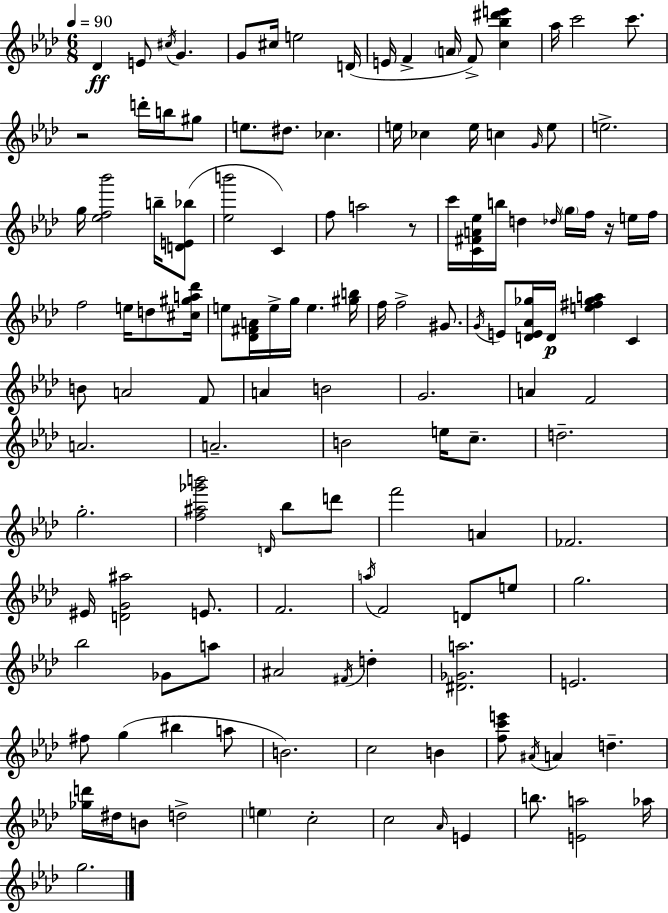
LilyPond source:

{
  \clef treble
  \numericTimeSignature
  \time 6/8
  \key f \minor
  \tempo 4 = 90
  des'4\ff e'8 \acciaccatura { cis''16 } g'4. | g'8 cis''16 e''2 d'16( | e'16 f'4-> \parenthesize a'16 f'8->) <c'' bes'' dis''' e'''>4 | aes''16 c'''2 c'''8. | \break r2 d'''16-. b''16 gis''8 | e''8. dis''8. ces''4. | e''16 ces''4 e''16 c''4 \grace { g'16 } e''8 | e''2.-> | \break g''16 <ees'' f'' bes'''>2 b''16-- <d' e' bes''>8( | <ees'' b'''>2 c'4) | f''8 a''2 r8 | c'''16 <c' fis' a' ees''>16 b''16 d''4 \grace { des''16 } \parenthesize g''16 f''16 r16 e''16 f''16 | \break f''2 e''16 d''8 <cis'' gis'' a'' des'''>16 | e''8 <des' fis' a'>16 e''16-> g''16 e''4. <gis'' b''>16 | f''16 f''2-> gis'8. | \acciaccatura { g'16 } e'8 <d' e' aes' ges''>16 d'16\p <e'' fis'' ges'' a''>4 c'4 | \break b'8 a'2 f'8 | a'4 b'2 | g'2. | a'4 f'2 | \break a'2. | a'2.-- | b'2 e''16 c''8.-- | d''2.-- | \break g''2.-. | <f'' ais'' ges''' b'''>2 \grace { d'16 } bes''8 d'''8 | f'''2 a'4 | fes'2. | \break eis'16 <d' g' ais''>2 e'8. | f'2. | \acciaccatura { a''16 } f'2 d'8 e''8 | g''2. | \break bes''2 ges'8 a''8 | ais'2 \acciaccatura { fis'16 } d''4-. | <dis' ges' a''>2. | e'2. | \break fis''8 g''4( bis''4 a''8 | b'2.) | c''2 b'4 | <f'' c''' e'''>8 \acciaccatura { ais'16 } a'4 d''4.-- | \break <ges'' d'''>16 dis''16 b'8 d''2-> | \parenthesize e''4 c''2-. | c''2 \grace { aes'16 } e'4 | b''8. <e' a''>2 aes''16 | \break g''2. | \bar "|."
}